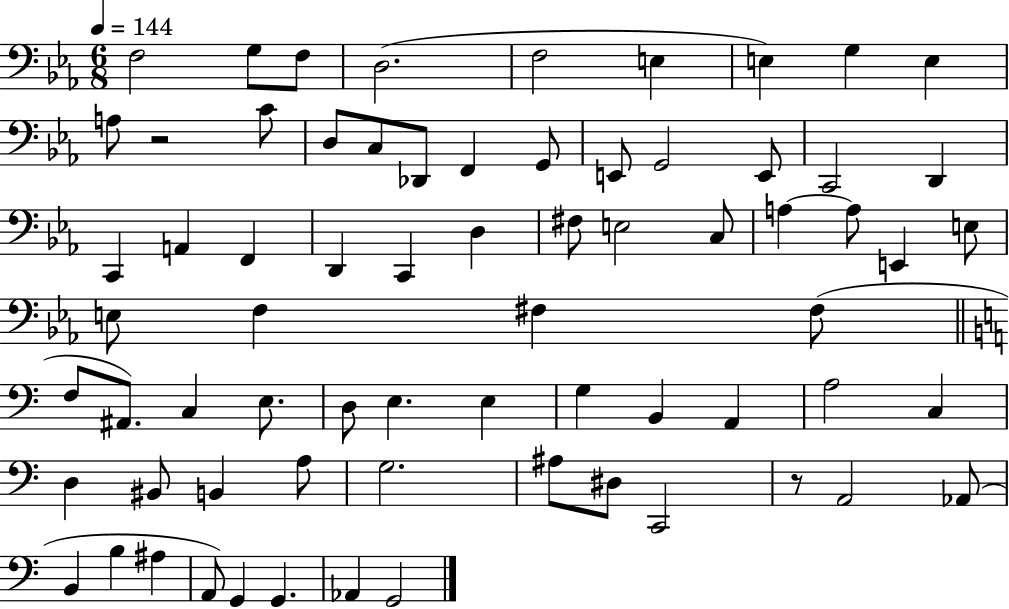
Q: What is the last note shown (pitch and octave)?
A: G2